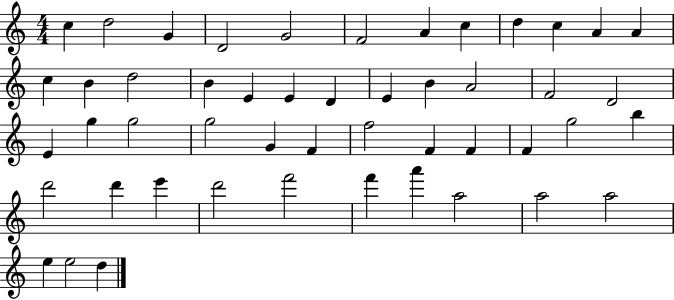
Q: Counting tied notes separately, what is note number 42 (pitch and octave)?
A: F6